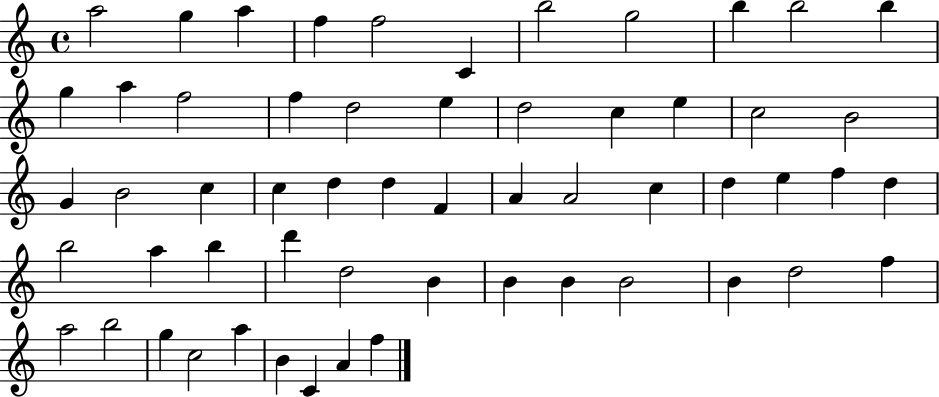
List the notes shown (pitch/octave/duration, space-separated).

A5/h G5/q A5/q F5/q F5/h C4/q B5/h G5/h B5/q B5/h B5/q G5/q A5/q F5/h F5/q D5/h E5/q D5/h C5/q E5/q C5/h B4/h G4/q B4/h C5/q C5/q D5/q D5/q F4/q A4/q A4/h C5/q D5/q E5/q F5/q D5/q B5/h A5/q B5/q D6/q D5/h B4/q B4/q B4/q B4/h B4/q D5/h F5/q A5/h B5/h G5/q C5/h A5/q B4/q C4/q A4/q F5/q